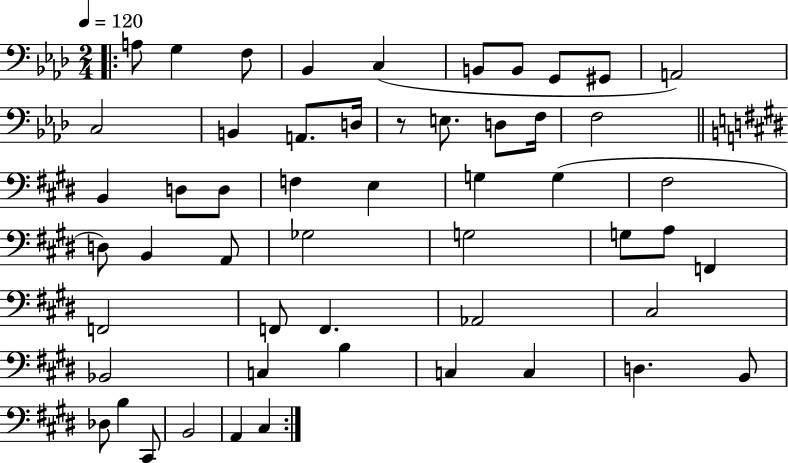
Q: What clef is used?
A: bass